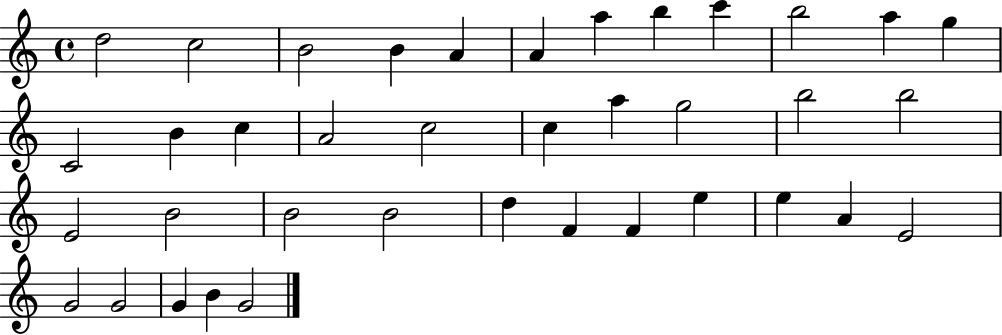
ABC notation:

X:1
T:
M:C
L:1/8
K:C
d4 c4 | B4 B2 A2 | A2 a2 b2 c'2 | b4 a2 g2 |
C4 B2 c2 | A4 c4 | c2 a2 g4 | b4 b4 |
E4 B4 | B4 B4 | d2 F2 F2 e2 | e2 A2 E4 |
G4 G4 | G2 B2 G4 |]